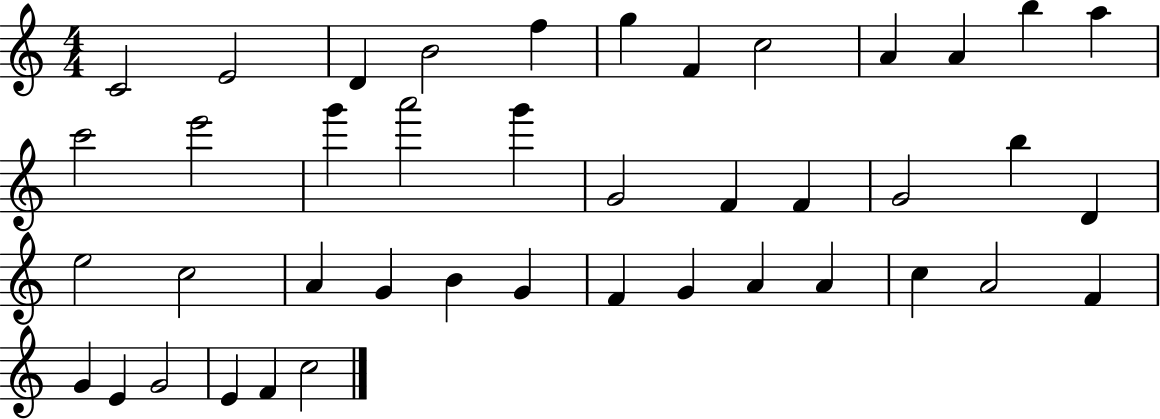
{
  \clef treble
  \numericTimeSignature
  \time 4/4
  \key c \major
  c'2 e'2 | d'4 b'2 f''4 | g''4 f'4 c''2 | a'4 a'4 b''4 a''4 | \break c'''2 e'''2 | g'''4 a'''2 g'''4 | g'2 f'4 f'4 | g'2 b''4 d'4 | \break e''2 c''2 | a'4 g'4 b'4 g'4 | f'4 g'4 a'4 a'4 | c''4 a'2 f'4 | \break g'4 e'4 g'2 | e'4 f'4 c''2 | \bar "|."
}